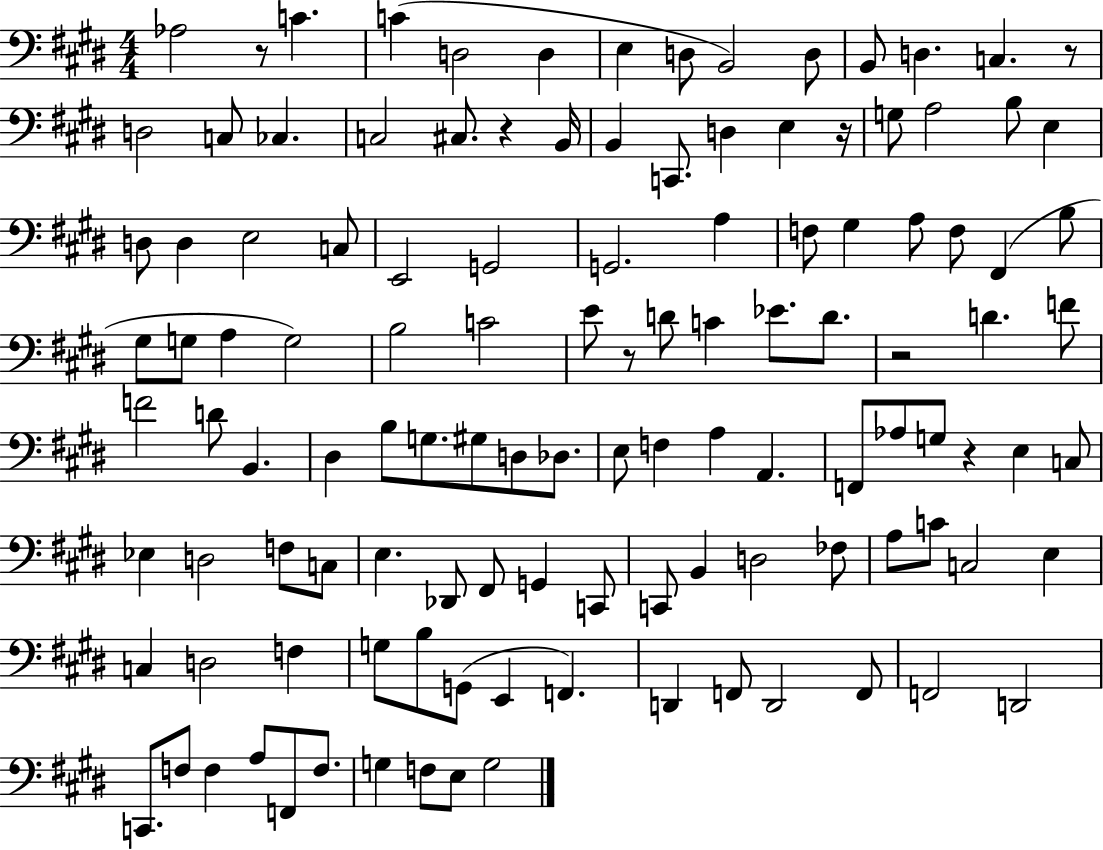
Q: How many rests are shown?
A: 7